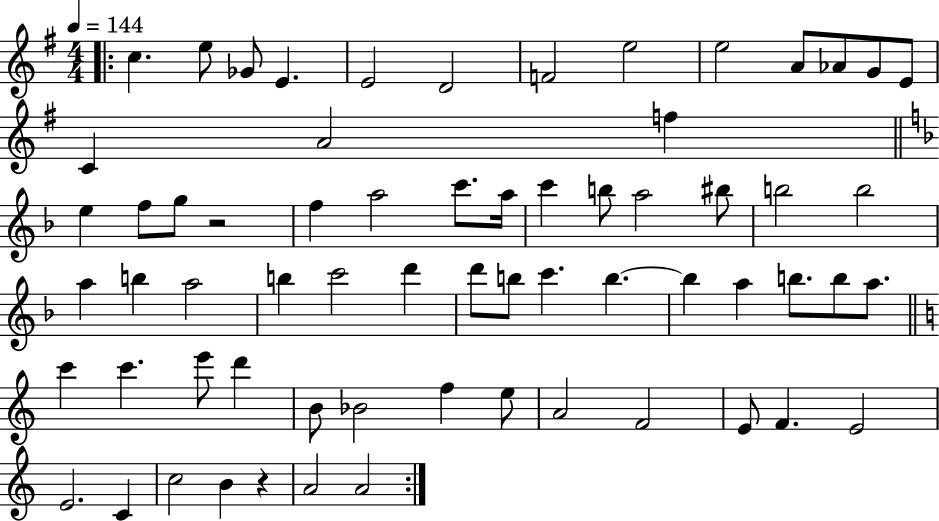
{
  \clef treble
  \numericTimeSignature
  \time 4/4
  \key g \major
  \tempo 4 = 144
  \repeat volta 2 { \bar ".|:" c''4. e''8 ges'8 e'4. | e'2 d'2 | f'2 e''2 | e''2 a'8 aes'8 g'8 e'8 | \break c'4 a'2 f''4 | \bar "||" \break \key d \minor e''4 f''8 g''8 r2 | f''4 a''2 c'''8. a''16 | c'''4 b''8 a''2 bis''8 | b''2 b''2 | \break a''4 b''4 a''2 | b''4 c'''2 d'''4 | d'''8 b''8 c'''4. b''4.~ | b''4 a''4 b''8. b''8 a''8. | \break \bar "||" \break \key c \major c'''4 c'''4. e'''8 d'''4 | b'8 bes'2 f''4 e''8 | a'2 f'2 | e'8 f'4. e'2 | \break e'2. c'4 | c''2 b'4 r4 | a'2 a'2 | }
}